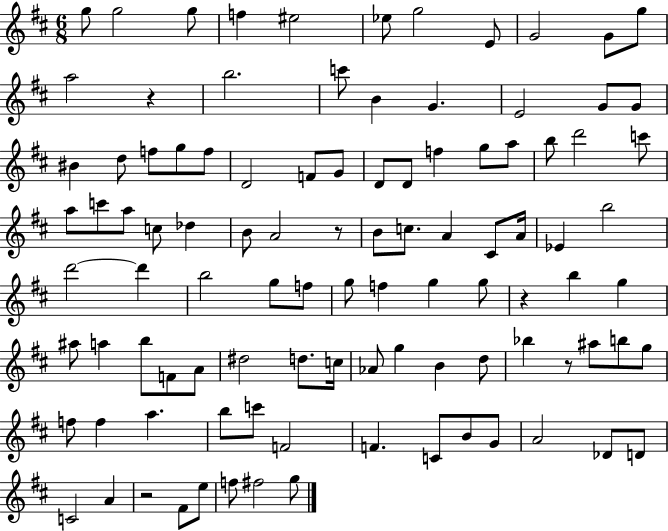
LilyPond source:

{
  \clef treble
  \numericTimeSignature
  \time 6/8
  \key d \major
  g''8 g''2 g''8 | f''4 eis''2 | ees''8 g''2 e'8 | g'2 g'8 g''8 | \break a''2 r4 | b''2. | c'''8 b'4 g'4. | e'2 g'8 g'8 | \break bis'4 d''8 f''8 g''8 f''8 | d'2 f'8 g'8 | d'8 d'8 f''4 g''8 a''8 | b''8 d'''2 c'''8 | \break a''8 c'''8 a''8 c''8 des''4 | b'8 a'2 r8 | b'8 c''8. a'4 cis'8 a'16 | ees'4 b''2 | \break d'''2~ d'''4 | b''2 g''8 f''8 | g''8 f''4 g''4 g''8 | r4 b''4 g''4 | \break ais''8 a''4 b''8 f'8 a'8 | dis''2 d''8. c''16 | aes'8 g''4 b'4 d''8 | bes''4 r8 ais''8 b''8 g''8 | \break f''8 f''4 a''4. | b''8 c'''8 f'2 | f'4. c'8 b'8 g'8 | a'2 des'8 d'8 | \break c'2 a'4 | r2 fis'8 e''8 | f''8 fis''2 g''8 | \bar "|."
}